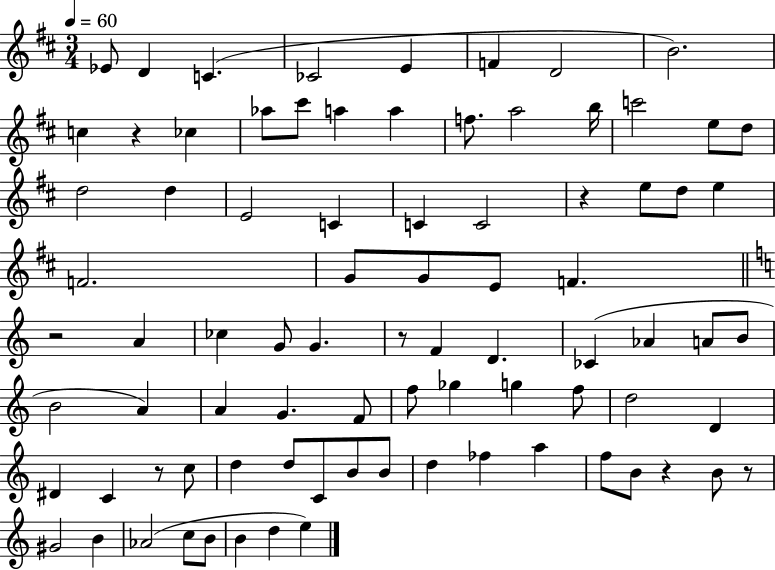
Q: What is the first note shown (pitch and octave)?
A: Eb4